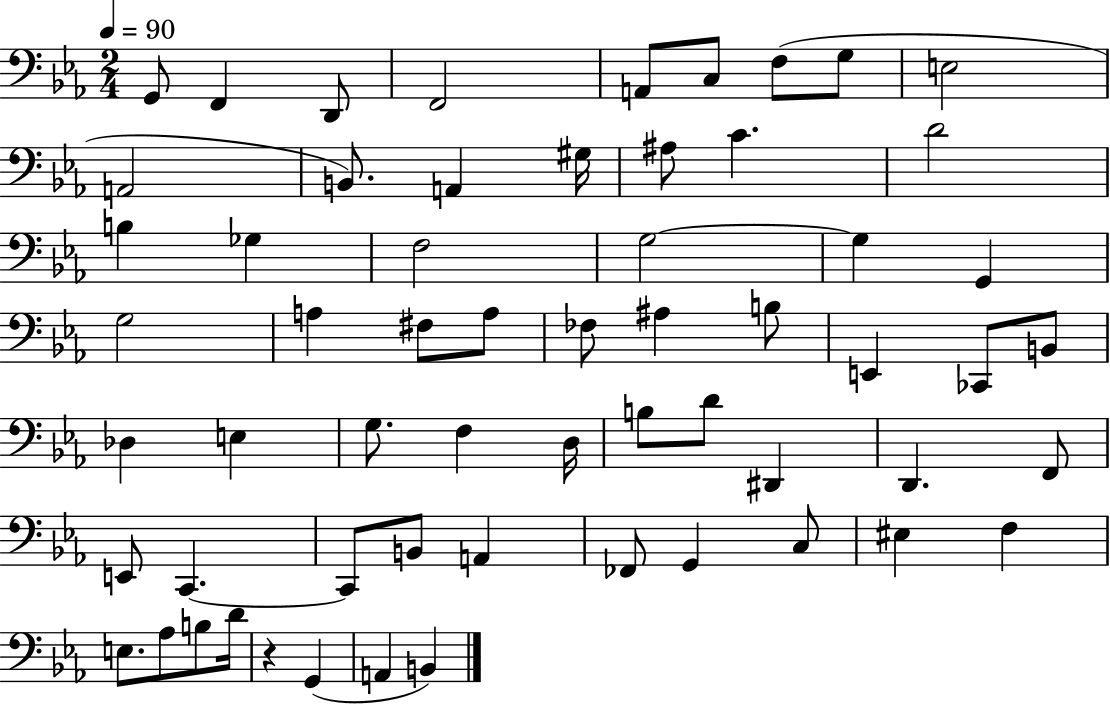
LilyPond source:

{
  \clef bass
  \numericTimeSignature
  \time 2/4
  \key ees \major
  \tempo 4 = 90
  g,8 f,4 d,8 | f,2 | a,8 c8 f8( g8 | e2 | \break a,2 | b,8.) a,4 gis16 | ais8 c'4. | d'2 | \break b4 ges4 | f2 | g2~ | g4 g,4 | \break g2 | a4 fis8 a8 | fes8 ais4 b8 | e,4 ces,8 b,8 | \break des4 e4 | g8. f4 d16 | b8 d'8 dis,4 | d,4. f,8 | \break e,8 c,4.~ | c,8 b,8 a,4 | fes,8 g,4 c8 | eis4 f4 | \break e8. aes8 b8 d'16 | r4 g,4( | a,4 b,4) | \bar "|."
}